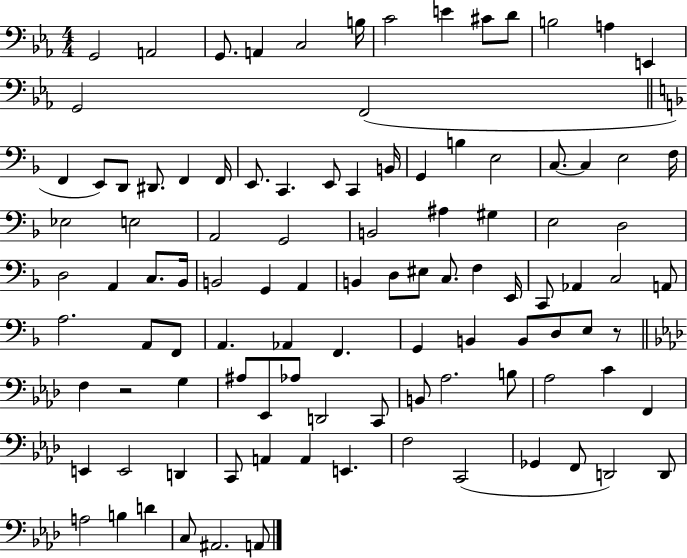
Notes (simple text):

G2/h A2/h G2/e. A2/q C3/h B3/s C4/h E4/q C#4/e D4/e B3/h A3/q E2/q G2/h F2/h F2/q E2/e D2/e D#2/e. F2/q F2/s E2/e. C2/q. E2/e C2/q B2/s G2/q B3/q E3/h C3/e. C3/q E3/h F3/s Eb3/h E3/h A2/h G2/h B2/h A#3/q G#3/q E3/h D3/h D3/h A2/q C3/e. Bb2/s B2/h G2/q A2/q B2/q D3/e E#3/e C3/e. F3/q E2/s C2/e Ab2/q C3/h A2/e A3/h. A2/e F2/e A2/q. Ab2/q F2/q. G2/q B2/q B2/e D3/e E3/e R/e F3/q R/h G3/q A#3/e Eb2/e Ab3/e D2/h C2/e B2/e Ab3/h. B3/e Ab3/h C4/q F2/q E2/q E2/h D2/q C2/e A2/q A2/q E2/q. F3/h C2/h Gb2/q F2/e D2/h D2/e A3/h B3/q D4/q C3/e A#2/h. A2/e